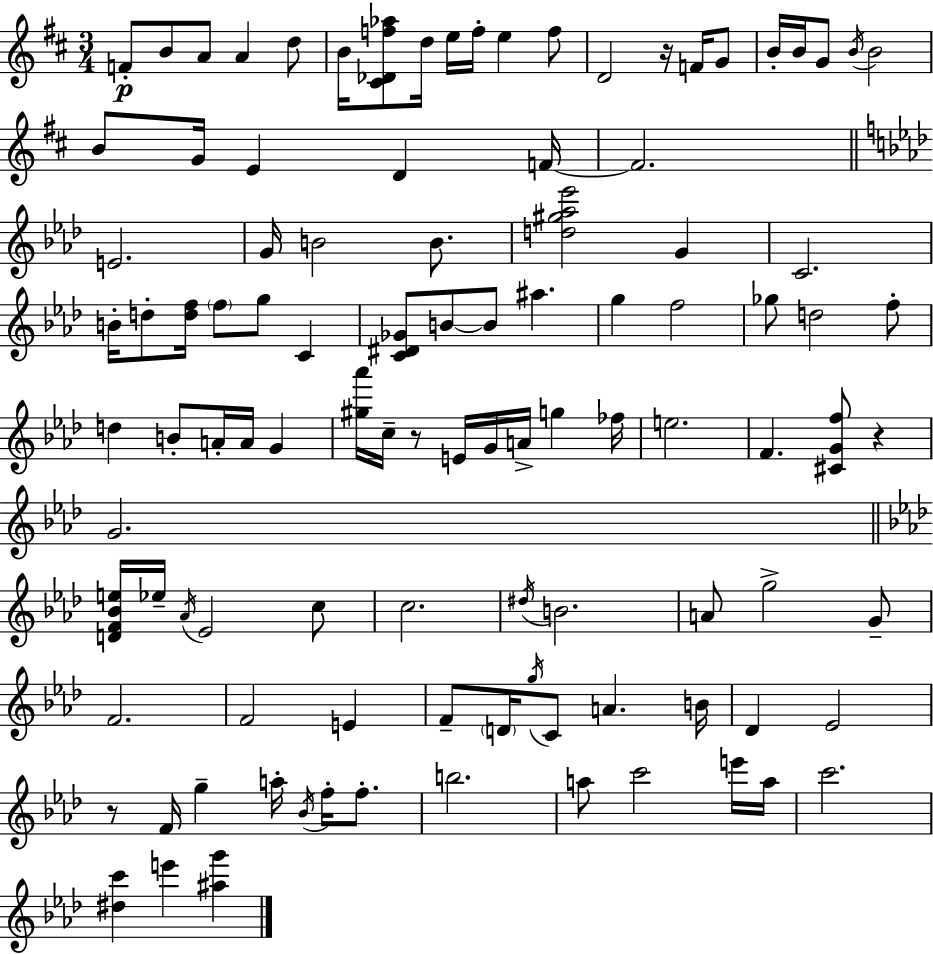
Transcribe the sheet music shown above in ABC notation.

X:1
T:
M:3/4
L:1/8
K:D
!p!.=F B A A2 d | B/2 [C_D=f_a] =d/2 e/2 .=f/2 e2 =f | D4 z/2 =F/2 G | .B/2 B/2 G {/B/2} B4 |
B G/2 E2 D2 =F/2- | =F6 ||
K:Ab
=E6 | G/2 =B4 =B3/2 | [=d^gae']4 =G2 | C6 |
.=B/2 .=d [=df]/2 f g C2 | [C^D_G] =B- =B ^a3 | g2 f4 | _g =d4 .f |
=d2 .=B .=A/2 =A/2 G2 | [^ga']/2 !tenuto!c/2 z =E/2 =G/2 !accent!=A/2 =g2 _f/2 | =e6 | F3 [^CGf] z2 |
G6 ||
K:Ab
[=DFB=e]/2 !tenuto!_e/2 {/A/2} _E4 c | c6 | {/^d/2} =B6 | =A !accent!g4 !tenuto!G |
F6 | F4 =E2 | !tenuto!F =D/2 {/g/2} C =A3 =B/2 | D2 E4 |
z F/2 !tenuto!g2 .=a/2 {/B/2} .f/2 .f3/2 | =b6 | =a c'4 =e'/2 =a/2 | c'6 |
[^dc']2 =e'2 [^ag']2 |]